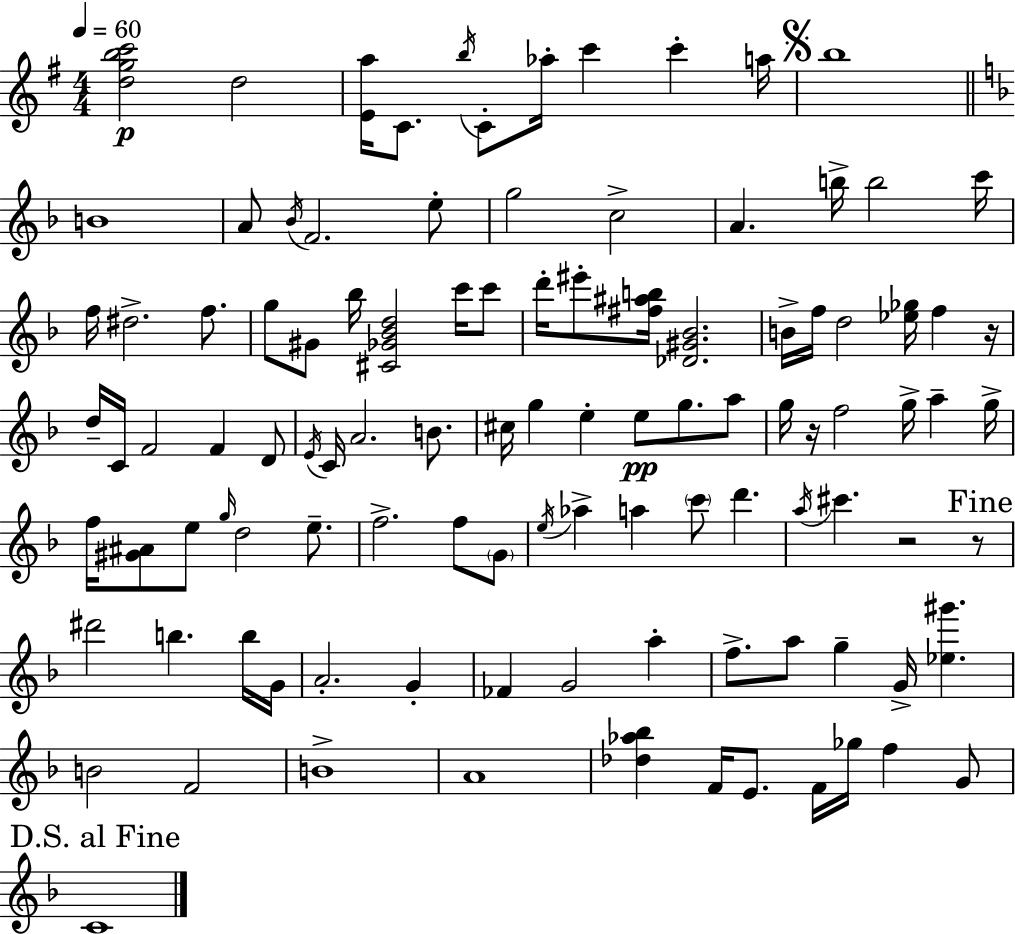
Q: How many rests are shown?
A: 4